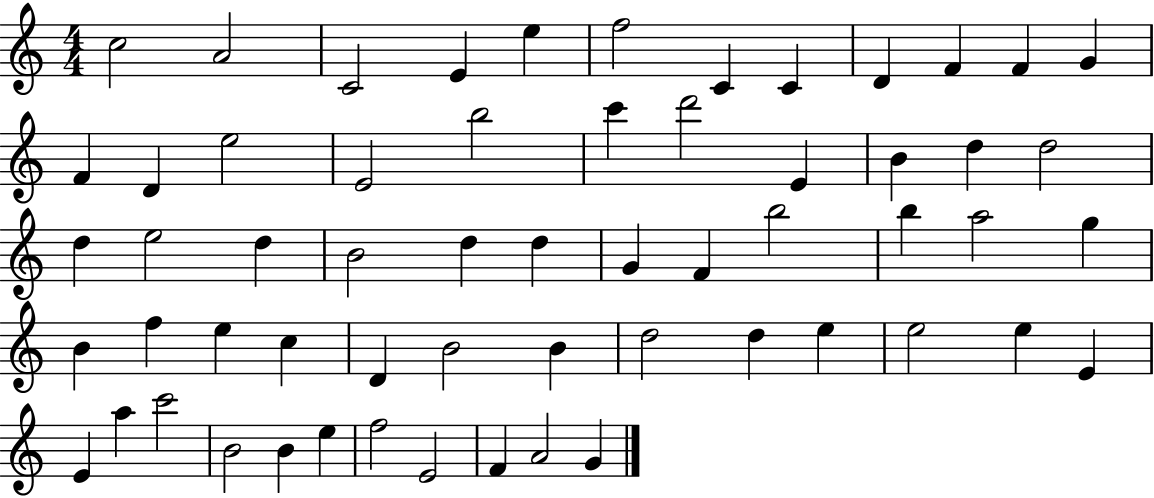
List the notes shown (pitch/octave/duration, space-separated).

C5/h A4/h C4/h E4/q E5/q F5/h C4/q C4/q D4/q F4/q F4/q G4/q F4/q D4/q E5/h E4/h B5/h C6/q D6/h E4/q B4/q D5/q D5/h D5/q E5/h D5/q B4/h D5/q D5/q G4/q F4/q B5/h B5/q A5/h G5/q B4/q F5/q E5/q C5/q D4/q B4/h B4/q D5/h D5/q E5/q E5/h E5/q E4/q E4/q A5/q C6/h B4/h B4/q E5/q F5/h E4/h F4/q A4/h G4/q